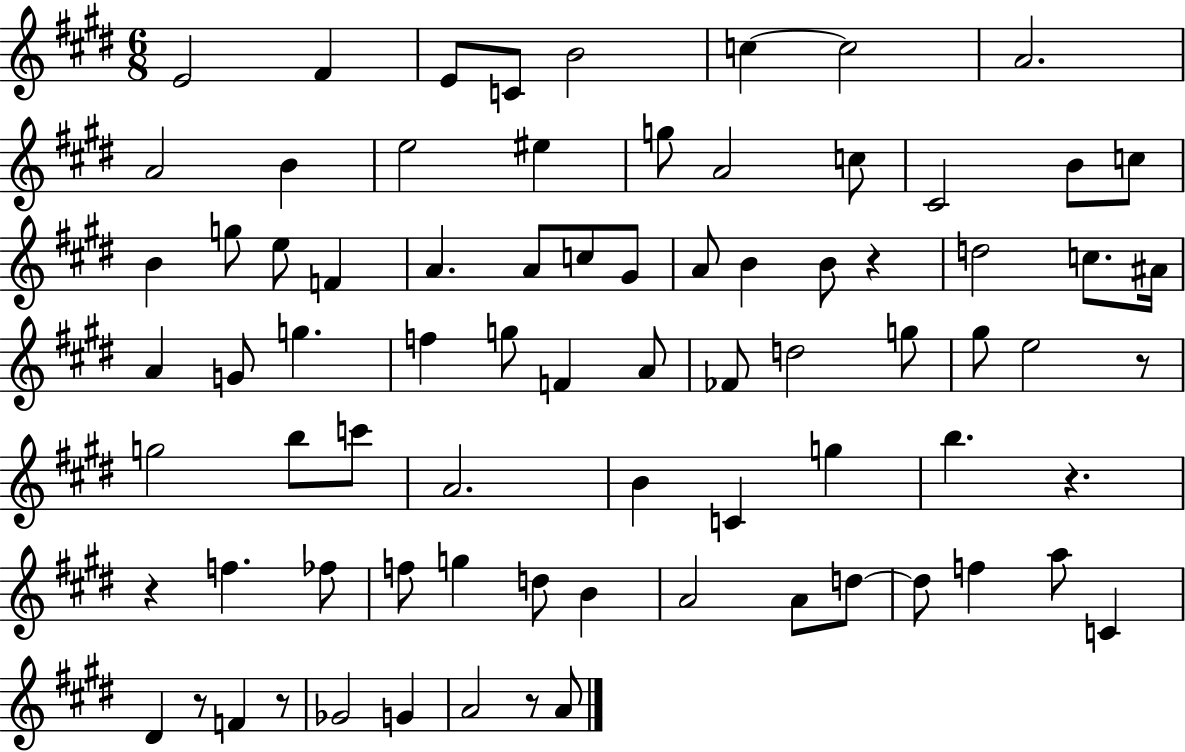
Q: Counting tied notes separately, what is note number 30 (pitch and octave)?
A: D5